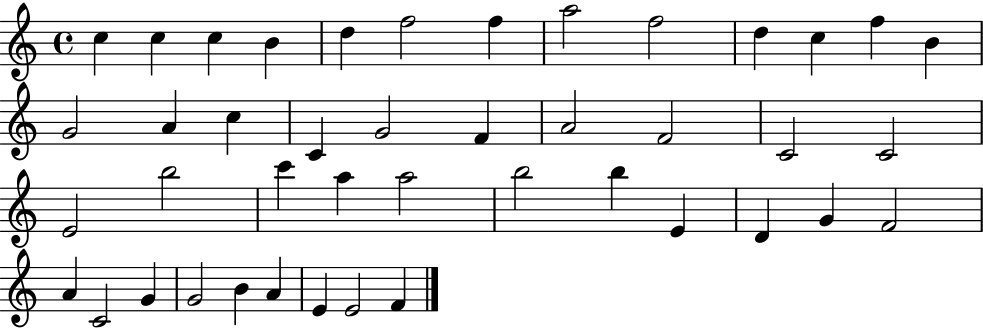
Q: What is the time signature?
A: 4/4